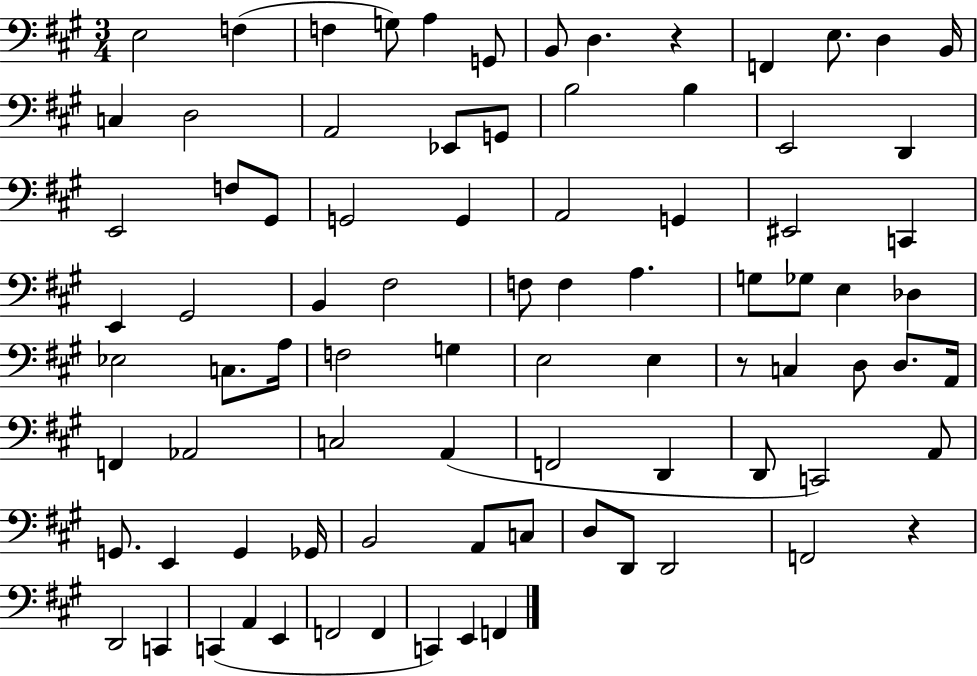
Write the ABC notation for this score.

X:1
T:
M:3/4
L:1/8
K:A clef=bass
E,4 (=F,2 | =F,2 =G,) A,2 =G,, | B,, D,3 z2 | =F,,2 E,3/2 D,2 B,,/2 |
=C,2 D,4 | A,,4 _E,, =G,, | B,4 B,2 | E,,4 D,,2 |
E,,4 =F, G,, | =G,,4 =G,,2 | A,,4 =G,,2 | ^E,,4 =C,,2 |
E,,2 G,,4 | B,,2 F,4 | =F, =F,2 A,3 | =G, _G, E,2 _D,2 |
_E,4 =C,3/2 A,/2 | =F,4 =G,2 | E,4 E,2 | z =C,2 D, D,3/2 A,,/2 |
=F,,2 _A,,4 | =C,4 (A,,2 | =F,,4 D,,2 | D,, =C,,4) A,, |
=G,,3/2 E,,2 =G,,2 _G,,/2 | B,,4 A,, =C, | D, D,, D,,4 | =F,,4 z2 |
D,,4 =C,,2 | (=C,,2 A,,2 E,,2 | =F,,4 =F,,2 | =C,,2) E,,2 =F,,2 |]